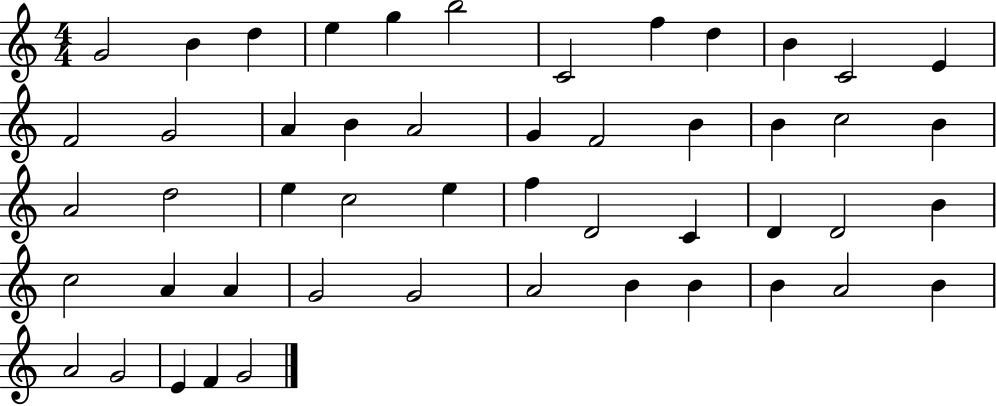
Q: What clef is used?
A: treble